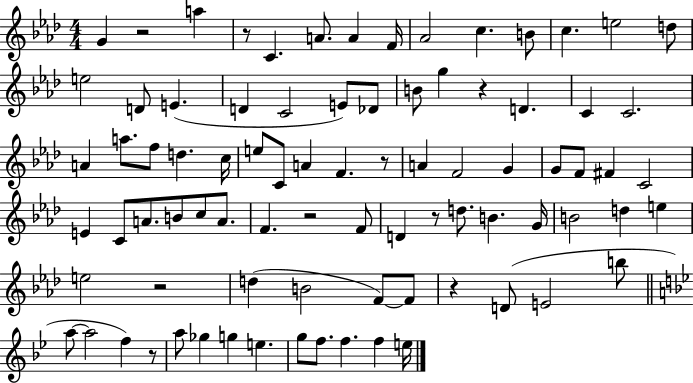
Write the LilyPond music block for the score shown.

{
  \clef treble
  \numericTimeSignature
  \time 4/4
  \key aes \major
  g'4 r2 a''4 | r8 c'4. a'8. a'4 f'16 | aes'2 c''4. b'8 | c''4. e''2 d''8 | \break e''2 d'8 e'4.( | d'4 c'2 e'8) des'8 | b'8 g''4 r4 d'4. | c'4 c'2. | \break a'4 a''8. f''8 d''4. c''16 | e''8 c'8 a'4 f'4. r8 | a'4 f'2 g'4 | g'8 f'8 fis'4 c'2 | \break e'4 c'8 a'8. b'8 c''8 a'8. | f'4. r2 f'8 | d'4 r8 d''8. b'4. g'16 | b'2 d''4 e''4 | \break e''2 r2 | d''4( b'2 f'8~) f'8 | r4 d'8( e'2 b''8 | \bar "||" \break \key bes \major a''8~ a''2 f''4) r8 | a''8 ges''4 g''4 e''4. | g''8 f''8. f''4. f''4 e''16 | \bar "|."
}